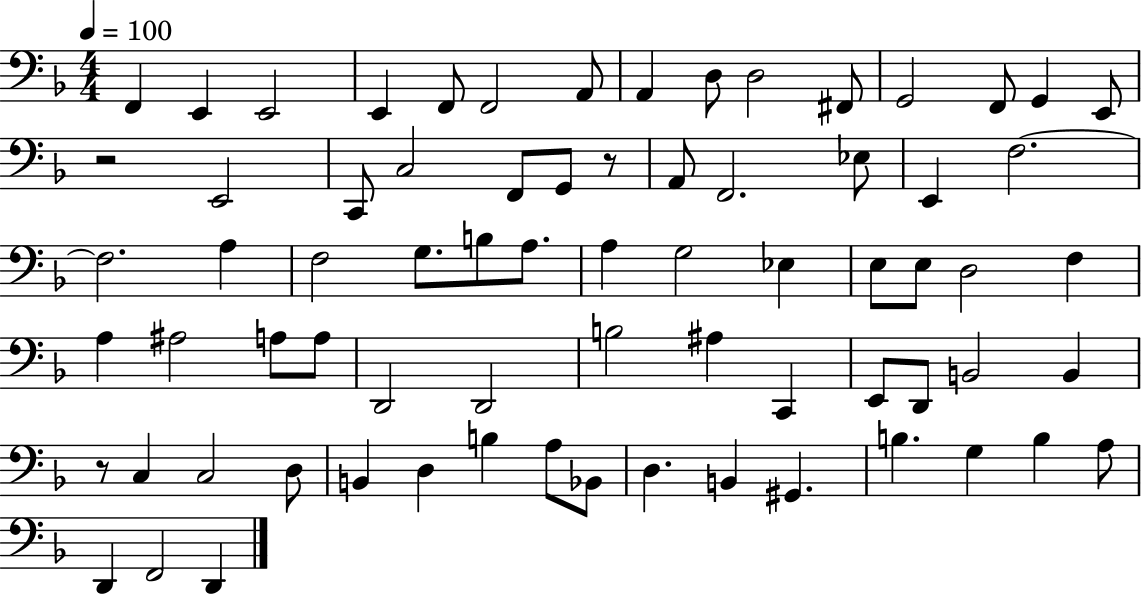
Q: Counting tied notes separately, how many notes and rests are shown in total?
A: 72